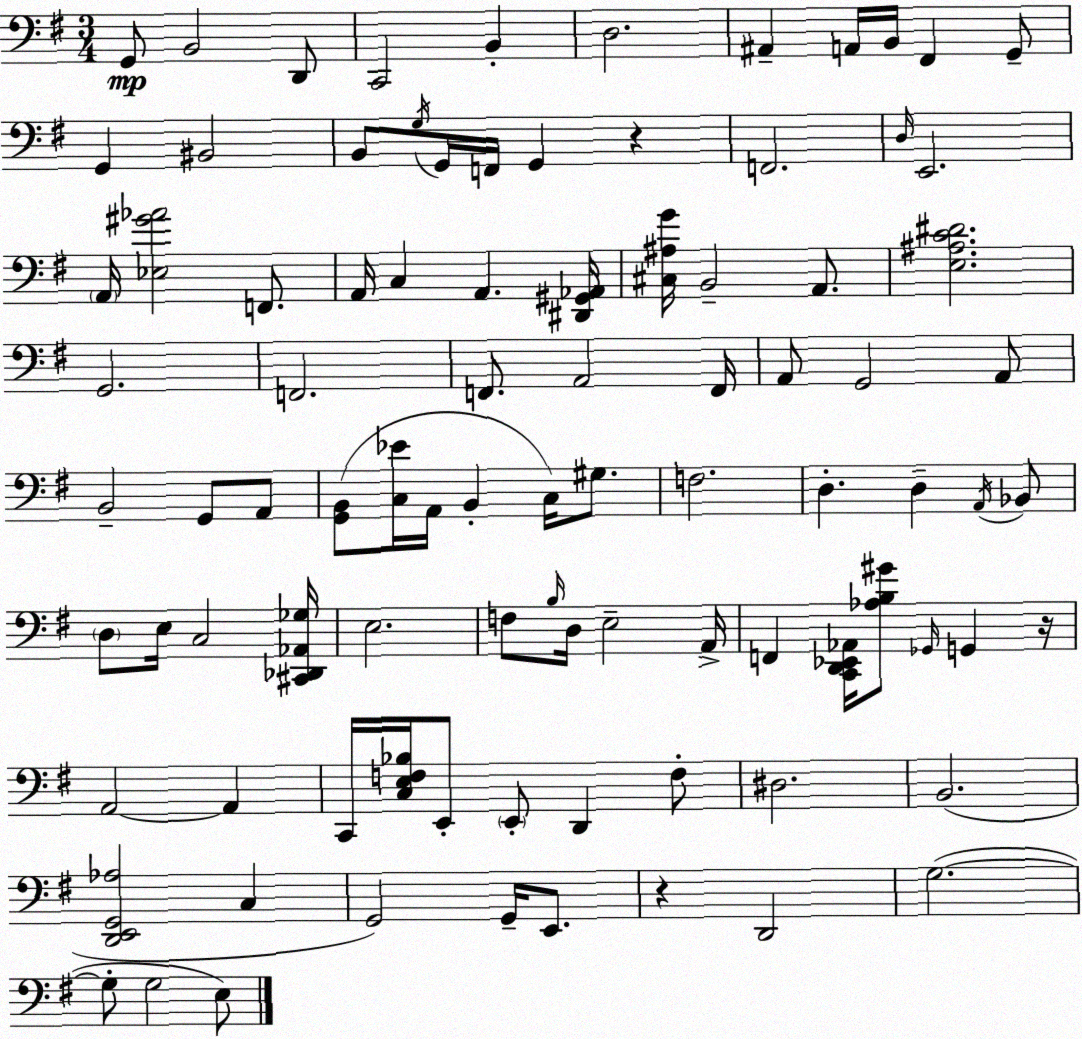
X:1
T:
M:3/4
L:1/8
K:G clef=bass
!mp!G,, B,,4 D,, | C,,4 .B,,2 | D,6 | !tenuto!^A,,2 =A,,/2 B,,/2 F,,2 !tenuto!G,, |
G,,2 ^B,,4 | B,, {/G,/2} G,,/2 =F,,/2 G,,2 z2 | =F,,6 | {D,/2} E,,6 |
A,,/2 [_E,^G_A]4 =F,,3/2 | A,,/2 C,2 A,,3 [^D,,^G,,_A,,]/2 | [^C,^A,G]/2 !tenuto!B,,4 =A,,3/2 | [E,^A,C^D]6 |
G,,6 | =F,,6 | =F,,3/2 A,,4 =F,,/2 | A,, G,,4 A,, |
!tenuto!B,,4 G,, A,, | ([G,,B,,] [C,_E]/2 A,,/2 .B,,2 C,/2) ^G,3/2 | =F,6 | .D,3 !tenuto!D,2 {/A,,/2} _B,, |
D, E,/2 C,4 [^C,,_D,,_A,,_G,]/2 | E,6 | =F, {B,/2} D,/2 !tenuto!E,4 !accent!A,,/2 | =F,,2 [C,,D,,_E,,_A,,]/2 [_A,B,^G] {_G,,/2} =G,,2 z/2 |
A,,4- A,,2 | C,,/2 [C,E,=F,_B,]/2 .E,, .E,, D,,2 .=F, | ^D,6 | (B,,6 |
[D,,E,,G,,_A,]4 C,2 | G,,4) !tenuto!G,,/2 E,,3/2 | z2 D,,4 | (G,6- |
.G, G,4 E,) |]